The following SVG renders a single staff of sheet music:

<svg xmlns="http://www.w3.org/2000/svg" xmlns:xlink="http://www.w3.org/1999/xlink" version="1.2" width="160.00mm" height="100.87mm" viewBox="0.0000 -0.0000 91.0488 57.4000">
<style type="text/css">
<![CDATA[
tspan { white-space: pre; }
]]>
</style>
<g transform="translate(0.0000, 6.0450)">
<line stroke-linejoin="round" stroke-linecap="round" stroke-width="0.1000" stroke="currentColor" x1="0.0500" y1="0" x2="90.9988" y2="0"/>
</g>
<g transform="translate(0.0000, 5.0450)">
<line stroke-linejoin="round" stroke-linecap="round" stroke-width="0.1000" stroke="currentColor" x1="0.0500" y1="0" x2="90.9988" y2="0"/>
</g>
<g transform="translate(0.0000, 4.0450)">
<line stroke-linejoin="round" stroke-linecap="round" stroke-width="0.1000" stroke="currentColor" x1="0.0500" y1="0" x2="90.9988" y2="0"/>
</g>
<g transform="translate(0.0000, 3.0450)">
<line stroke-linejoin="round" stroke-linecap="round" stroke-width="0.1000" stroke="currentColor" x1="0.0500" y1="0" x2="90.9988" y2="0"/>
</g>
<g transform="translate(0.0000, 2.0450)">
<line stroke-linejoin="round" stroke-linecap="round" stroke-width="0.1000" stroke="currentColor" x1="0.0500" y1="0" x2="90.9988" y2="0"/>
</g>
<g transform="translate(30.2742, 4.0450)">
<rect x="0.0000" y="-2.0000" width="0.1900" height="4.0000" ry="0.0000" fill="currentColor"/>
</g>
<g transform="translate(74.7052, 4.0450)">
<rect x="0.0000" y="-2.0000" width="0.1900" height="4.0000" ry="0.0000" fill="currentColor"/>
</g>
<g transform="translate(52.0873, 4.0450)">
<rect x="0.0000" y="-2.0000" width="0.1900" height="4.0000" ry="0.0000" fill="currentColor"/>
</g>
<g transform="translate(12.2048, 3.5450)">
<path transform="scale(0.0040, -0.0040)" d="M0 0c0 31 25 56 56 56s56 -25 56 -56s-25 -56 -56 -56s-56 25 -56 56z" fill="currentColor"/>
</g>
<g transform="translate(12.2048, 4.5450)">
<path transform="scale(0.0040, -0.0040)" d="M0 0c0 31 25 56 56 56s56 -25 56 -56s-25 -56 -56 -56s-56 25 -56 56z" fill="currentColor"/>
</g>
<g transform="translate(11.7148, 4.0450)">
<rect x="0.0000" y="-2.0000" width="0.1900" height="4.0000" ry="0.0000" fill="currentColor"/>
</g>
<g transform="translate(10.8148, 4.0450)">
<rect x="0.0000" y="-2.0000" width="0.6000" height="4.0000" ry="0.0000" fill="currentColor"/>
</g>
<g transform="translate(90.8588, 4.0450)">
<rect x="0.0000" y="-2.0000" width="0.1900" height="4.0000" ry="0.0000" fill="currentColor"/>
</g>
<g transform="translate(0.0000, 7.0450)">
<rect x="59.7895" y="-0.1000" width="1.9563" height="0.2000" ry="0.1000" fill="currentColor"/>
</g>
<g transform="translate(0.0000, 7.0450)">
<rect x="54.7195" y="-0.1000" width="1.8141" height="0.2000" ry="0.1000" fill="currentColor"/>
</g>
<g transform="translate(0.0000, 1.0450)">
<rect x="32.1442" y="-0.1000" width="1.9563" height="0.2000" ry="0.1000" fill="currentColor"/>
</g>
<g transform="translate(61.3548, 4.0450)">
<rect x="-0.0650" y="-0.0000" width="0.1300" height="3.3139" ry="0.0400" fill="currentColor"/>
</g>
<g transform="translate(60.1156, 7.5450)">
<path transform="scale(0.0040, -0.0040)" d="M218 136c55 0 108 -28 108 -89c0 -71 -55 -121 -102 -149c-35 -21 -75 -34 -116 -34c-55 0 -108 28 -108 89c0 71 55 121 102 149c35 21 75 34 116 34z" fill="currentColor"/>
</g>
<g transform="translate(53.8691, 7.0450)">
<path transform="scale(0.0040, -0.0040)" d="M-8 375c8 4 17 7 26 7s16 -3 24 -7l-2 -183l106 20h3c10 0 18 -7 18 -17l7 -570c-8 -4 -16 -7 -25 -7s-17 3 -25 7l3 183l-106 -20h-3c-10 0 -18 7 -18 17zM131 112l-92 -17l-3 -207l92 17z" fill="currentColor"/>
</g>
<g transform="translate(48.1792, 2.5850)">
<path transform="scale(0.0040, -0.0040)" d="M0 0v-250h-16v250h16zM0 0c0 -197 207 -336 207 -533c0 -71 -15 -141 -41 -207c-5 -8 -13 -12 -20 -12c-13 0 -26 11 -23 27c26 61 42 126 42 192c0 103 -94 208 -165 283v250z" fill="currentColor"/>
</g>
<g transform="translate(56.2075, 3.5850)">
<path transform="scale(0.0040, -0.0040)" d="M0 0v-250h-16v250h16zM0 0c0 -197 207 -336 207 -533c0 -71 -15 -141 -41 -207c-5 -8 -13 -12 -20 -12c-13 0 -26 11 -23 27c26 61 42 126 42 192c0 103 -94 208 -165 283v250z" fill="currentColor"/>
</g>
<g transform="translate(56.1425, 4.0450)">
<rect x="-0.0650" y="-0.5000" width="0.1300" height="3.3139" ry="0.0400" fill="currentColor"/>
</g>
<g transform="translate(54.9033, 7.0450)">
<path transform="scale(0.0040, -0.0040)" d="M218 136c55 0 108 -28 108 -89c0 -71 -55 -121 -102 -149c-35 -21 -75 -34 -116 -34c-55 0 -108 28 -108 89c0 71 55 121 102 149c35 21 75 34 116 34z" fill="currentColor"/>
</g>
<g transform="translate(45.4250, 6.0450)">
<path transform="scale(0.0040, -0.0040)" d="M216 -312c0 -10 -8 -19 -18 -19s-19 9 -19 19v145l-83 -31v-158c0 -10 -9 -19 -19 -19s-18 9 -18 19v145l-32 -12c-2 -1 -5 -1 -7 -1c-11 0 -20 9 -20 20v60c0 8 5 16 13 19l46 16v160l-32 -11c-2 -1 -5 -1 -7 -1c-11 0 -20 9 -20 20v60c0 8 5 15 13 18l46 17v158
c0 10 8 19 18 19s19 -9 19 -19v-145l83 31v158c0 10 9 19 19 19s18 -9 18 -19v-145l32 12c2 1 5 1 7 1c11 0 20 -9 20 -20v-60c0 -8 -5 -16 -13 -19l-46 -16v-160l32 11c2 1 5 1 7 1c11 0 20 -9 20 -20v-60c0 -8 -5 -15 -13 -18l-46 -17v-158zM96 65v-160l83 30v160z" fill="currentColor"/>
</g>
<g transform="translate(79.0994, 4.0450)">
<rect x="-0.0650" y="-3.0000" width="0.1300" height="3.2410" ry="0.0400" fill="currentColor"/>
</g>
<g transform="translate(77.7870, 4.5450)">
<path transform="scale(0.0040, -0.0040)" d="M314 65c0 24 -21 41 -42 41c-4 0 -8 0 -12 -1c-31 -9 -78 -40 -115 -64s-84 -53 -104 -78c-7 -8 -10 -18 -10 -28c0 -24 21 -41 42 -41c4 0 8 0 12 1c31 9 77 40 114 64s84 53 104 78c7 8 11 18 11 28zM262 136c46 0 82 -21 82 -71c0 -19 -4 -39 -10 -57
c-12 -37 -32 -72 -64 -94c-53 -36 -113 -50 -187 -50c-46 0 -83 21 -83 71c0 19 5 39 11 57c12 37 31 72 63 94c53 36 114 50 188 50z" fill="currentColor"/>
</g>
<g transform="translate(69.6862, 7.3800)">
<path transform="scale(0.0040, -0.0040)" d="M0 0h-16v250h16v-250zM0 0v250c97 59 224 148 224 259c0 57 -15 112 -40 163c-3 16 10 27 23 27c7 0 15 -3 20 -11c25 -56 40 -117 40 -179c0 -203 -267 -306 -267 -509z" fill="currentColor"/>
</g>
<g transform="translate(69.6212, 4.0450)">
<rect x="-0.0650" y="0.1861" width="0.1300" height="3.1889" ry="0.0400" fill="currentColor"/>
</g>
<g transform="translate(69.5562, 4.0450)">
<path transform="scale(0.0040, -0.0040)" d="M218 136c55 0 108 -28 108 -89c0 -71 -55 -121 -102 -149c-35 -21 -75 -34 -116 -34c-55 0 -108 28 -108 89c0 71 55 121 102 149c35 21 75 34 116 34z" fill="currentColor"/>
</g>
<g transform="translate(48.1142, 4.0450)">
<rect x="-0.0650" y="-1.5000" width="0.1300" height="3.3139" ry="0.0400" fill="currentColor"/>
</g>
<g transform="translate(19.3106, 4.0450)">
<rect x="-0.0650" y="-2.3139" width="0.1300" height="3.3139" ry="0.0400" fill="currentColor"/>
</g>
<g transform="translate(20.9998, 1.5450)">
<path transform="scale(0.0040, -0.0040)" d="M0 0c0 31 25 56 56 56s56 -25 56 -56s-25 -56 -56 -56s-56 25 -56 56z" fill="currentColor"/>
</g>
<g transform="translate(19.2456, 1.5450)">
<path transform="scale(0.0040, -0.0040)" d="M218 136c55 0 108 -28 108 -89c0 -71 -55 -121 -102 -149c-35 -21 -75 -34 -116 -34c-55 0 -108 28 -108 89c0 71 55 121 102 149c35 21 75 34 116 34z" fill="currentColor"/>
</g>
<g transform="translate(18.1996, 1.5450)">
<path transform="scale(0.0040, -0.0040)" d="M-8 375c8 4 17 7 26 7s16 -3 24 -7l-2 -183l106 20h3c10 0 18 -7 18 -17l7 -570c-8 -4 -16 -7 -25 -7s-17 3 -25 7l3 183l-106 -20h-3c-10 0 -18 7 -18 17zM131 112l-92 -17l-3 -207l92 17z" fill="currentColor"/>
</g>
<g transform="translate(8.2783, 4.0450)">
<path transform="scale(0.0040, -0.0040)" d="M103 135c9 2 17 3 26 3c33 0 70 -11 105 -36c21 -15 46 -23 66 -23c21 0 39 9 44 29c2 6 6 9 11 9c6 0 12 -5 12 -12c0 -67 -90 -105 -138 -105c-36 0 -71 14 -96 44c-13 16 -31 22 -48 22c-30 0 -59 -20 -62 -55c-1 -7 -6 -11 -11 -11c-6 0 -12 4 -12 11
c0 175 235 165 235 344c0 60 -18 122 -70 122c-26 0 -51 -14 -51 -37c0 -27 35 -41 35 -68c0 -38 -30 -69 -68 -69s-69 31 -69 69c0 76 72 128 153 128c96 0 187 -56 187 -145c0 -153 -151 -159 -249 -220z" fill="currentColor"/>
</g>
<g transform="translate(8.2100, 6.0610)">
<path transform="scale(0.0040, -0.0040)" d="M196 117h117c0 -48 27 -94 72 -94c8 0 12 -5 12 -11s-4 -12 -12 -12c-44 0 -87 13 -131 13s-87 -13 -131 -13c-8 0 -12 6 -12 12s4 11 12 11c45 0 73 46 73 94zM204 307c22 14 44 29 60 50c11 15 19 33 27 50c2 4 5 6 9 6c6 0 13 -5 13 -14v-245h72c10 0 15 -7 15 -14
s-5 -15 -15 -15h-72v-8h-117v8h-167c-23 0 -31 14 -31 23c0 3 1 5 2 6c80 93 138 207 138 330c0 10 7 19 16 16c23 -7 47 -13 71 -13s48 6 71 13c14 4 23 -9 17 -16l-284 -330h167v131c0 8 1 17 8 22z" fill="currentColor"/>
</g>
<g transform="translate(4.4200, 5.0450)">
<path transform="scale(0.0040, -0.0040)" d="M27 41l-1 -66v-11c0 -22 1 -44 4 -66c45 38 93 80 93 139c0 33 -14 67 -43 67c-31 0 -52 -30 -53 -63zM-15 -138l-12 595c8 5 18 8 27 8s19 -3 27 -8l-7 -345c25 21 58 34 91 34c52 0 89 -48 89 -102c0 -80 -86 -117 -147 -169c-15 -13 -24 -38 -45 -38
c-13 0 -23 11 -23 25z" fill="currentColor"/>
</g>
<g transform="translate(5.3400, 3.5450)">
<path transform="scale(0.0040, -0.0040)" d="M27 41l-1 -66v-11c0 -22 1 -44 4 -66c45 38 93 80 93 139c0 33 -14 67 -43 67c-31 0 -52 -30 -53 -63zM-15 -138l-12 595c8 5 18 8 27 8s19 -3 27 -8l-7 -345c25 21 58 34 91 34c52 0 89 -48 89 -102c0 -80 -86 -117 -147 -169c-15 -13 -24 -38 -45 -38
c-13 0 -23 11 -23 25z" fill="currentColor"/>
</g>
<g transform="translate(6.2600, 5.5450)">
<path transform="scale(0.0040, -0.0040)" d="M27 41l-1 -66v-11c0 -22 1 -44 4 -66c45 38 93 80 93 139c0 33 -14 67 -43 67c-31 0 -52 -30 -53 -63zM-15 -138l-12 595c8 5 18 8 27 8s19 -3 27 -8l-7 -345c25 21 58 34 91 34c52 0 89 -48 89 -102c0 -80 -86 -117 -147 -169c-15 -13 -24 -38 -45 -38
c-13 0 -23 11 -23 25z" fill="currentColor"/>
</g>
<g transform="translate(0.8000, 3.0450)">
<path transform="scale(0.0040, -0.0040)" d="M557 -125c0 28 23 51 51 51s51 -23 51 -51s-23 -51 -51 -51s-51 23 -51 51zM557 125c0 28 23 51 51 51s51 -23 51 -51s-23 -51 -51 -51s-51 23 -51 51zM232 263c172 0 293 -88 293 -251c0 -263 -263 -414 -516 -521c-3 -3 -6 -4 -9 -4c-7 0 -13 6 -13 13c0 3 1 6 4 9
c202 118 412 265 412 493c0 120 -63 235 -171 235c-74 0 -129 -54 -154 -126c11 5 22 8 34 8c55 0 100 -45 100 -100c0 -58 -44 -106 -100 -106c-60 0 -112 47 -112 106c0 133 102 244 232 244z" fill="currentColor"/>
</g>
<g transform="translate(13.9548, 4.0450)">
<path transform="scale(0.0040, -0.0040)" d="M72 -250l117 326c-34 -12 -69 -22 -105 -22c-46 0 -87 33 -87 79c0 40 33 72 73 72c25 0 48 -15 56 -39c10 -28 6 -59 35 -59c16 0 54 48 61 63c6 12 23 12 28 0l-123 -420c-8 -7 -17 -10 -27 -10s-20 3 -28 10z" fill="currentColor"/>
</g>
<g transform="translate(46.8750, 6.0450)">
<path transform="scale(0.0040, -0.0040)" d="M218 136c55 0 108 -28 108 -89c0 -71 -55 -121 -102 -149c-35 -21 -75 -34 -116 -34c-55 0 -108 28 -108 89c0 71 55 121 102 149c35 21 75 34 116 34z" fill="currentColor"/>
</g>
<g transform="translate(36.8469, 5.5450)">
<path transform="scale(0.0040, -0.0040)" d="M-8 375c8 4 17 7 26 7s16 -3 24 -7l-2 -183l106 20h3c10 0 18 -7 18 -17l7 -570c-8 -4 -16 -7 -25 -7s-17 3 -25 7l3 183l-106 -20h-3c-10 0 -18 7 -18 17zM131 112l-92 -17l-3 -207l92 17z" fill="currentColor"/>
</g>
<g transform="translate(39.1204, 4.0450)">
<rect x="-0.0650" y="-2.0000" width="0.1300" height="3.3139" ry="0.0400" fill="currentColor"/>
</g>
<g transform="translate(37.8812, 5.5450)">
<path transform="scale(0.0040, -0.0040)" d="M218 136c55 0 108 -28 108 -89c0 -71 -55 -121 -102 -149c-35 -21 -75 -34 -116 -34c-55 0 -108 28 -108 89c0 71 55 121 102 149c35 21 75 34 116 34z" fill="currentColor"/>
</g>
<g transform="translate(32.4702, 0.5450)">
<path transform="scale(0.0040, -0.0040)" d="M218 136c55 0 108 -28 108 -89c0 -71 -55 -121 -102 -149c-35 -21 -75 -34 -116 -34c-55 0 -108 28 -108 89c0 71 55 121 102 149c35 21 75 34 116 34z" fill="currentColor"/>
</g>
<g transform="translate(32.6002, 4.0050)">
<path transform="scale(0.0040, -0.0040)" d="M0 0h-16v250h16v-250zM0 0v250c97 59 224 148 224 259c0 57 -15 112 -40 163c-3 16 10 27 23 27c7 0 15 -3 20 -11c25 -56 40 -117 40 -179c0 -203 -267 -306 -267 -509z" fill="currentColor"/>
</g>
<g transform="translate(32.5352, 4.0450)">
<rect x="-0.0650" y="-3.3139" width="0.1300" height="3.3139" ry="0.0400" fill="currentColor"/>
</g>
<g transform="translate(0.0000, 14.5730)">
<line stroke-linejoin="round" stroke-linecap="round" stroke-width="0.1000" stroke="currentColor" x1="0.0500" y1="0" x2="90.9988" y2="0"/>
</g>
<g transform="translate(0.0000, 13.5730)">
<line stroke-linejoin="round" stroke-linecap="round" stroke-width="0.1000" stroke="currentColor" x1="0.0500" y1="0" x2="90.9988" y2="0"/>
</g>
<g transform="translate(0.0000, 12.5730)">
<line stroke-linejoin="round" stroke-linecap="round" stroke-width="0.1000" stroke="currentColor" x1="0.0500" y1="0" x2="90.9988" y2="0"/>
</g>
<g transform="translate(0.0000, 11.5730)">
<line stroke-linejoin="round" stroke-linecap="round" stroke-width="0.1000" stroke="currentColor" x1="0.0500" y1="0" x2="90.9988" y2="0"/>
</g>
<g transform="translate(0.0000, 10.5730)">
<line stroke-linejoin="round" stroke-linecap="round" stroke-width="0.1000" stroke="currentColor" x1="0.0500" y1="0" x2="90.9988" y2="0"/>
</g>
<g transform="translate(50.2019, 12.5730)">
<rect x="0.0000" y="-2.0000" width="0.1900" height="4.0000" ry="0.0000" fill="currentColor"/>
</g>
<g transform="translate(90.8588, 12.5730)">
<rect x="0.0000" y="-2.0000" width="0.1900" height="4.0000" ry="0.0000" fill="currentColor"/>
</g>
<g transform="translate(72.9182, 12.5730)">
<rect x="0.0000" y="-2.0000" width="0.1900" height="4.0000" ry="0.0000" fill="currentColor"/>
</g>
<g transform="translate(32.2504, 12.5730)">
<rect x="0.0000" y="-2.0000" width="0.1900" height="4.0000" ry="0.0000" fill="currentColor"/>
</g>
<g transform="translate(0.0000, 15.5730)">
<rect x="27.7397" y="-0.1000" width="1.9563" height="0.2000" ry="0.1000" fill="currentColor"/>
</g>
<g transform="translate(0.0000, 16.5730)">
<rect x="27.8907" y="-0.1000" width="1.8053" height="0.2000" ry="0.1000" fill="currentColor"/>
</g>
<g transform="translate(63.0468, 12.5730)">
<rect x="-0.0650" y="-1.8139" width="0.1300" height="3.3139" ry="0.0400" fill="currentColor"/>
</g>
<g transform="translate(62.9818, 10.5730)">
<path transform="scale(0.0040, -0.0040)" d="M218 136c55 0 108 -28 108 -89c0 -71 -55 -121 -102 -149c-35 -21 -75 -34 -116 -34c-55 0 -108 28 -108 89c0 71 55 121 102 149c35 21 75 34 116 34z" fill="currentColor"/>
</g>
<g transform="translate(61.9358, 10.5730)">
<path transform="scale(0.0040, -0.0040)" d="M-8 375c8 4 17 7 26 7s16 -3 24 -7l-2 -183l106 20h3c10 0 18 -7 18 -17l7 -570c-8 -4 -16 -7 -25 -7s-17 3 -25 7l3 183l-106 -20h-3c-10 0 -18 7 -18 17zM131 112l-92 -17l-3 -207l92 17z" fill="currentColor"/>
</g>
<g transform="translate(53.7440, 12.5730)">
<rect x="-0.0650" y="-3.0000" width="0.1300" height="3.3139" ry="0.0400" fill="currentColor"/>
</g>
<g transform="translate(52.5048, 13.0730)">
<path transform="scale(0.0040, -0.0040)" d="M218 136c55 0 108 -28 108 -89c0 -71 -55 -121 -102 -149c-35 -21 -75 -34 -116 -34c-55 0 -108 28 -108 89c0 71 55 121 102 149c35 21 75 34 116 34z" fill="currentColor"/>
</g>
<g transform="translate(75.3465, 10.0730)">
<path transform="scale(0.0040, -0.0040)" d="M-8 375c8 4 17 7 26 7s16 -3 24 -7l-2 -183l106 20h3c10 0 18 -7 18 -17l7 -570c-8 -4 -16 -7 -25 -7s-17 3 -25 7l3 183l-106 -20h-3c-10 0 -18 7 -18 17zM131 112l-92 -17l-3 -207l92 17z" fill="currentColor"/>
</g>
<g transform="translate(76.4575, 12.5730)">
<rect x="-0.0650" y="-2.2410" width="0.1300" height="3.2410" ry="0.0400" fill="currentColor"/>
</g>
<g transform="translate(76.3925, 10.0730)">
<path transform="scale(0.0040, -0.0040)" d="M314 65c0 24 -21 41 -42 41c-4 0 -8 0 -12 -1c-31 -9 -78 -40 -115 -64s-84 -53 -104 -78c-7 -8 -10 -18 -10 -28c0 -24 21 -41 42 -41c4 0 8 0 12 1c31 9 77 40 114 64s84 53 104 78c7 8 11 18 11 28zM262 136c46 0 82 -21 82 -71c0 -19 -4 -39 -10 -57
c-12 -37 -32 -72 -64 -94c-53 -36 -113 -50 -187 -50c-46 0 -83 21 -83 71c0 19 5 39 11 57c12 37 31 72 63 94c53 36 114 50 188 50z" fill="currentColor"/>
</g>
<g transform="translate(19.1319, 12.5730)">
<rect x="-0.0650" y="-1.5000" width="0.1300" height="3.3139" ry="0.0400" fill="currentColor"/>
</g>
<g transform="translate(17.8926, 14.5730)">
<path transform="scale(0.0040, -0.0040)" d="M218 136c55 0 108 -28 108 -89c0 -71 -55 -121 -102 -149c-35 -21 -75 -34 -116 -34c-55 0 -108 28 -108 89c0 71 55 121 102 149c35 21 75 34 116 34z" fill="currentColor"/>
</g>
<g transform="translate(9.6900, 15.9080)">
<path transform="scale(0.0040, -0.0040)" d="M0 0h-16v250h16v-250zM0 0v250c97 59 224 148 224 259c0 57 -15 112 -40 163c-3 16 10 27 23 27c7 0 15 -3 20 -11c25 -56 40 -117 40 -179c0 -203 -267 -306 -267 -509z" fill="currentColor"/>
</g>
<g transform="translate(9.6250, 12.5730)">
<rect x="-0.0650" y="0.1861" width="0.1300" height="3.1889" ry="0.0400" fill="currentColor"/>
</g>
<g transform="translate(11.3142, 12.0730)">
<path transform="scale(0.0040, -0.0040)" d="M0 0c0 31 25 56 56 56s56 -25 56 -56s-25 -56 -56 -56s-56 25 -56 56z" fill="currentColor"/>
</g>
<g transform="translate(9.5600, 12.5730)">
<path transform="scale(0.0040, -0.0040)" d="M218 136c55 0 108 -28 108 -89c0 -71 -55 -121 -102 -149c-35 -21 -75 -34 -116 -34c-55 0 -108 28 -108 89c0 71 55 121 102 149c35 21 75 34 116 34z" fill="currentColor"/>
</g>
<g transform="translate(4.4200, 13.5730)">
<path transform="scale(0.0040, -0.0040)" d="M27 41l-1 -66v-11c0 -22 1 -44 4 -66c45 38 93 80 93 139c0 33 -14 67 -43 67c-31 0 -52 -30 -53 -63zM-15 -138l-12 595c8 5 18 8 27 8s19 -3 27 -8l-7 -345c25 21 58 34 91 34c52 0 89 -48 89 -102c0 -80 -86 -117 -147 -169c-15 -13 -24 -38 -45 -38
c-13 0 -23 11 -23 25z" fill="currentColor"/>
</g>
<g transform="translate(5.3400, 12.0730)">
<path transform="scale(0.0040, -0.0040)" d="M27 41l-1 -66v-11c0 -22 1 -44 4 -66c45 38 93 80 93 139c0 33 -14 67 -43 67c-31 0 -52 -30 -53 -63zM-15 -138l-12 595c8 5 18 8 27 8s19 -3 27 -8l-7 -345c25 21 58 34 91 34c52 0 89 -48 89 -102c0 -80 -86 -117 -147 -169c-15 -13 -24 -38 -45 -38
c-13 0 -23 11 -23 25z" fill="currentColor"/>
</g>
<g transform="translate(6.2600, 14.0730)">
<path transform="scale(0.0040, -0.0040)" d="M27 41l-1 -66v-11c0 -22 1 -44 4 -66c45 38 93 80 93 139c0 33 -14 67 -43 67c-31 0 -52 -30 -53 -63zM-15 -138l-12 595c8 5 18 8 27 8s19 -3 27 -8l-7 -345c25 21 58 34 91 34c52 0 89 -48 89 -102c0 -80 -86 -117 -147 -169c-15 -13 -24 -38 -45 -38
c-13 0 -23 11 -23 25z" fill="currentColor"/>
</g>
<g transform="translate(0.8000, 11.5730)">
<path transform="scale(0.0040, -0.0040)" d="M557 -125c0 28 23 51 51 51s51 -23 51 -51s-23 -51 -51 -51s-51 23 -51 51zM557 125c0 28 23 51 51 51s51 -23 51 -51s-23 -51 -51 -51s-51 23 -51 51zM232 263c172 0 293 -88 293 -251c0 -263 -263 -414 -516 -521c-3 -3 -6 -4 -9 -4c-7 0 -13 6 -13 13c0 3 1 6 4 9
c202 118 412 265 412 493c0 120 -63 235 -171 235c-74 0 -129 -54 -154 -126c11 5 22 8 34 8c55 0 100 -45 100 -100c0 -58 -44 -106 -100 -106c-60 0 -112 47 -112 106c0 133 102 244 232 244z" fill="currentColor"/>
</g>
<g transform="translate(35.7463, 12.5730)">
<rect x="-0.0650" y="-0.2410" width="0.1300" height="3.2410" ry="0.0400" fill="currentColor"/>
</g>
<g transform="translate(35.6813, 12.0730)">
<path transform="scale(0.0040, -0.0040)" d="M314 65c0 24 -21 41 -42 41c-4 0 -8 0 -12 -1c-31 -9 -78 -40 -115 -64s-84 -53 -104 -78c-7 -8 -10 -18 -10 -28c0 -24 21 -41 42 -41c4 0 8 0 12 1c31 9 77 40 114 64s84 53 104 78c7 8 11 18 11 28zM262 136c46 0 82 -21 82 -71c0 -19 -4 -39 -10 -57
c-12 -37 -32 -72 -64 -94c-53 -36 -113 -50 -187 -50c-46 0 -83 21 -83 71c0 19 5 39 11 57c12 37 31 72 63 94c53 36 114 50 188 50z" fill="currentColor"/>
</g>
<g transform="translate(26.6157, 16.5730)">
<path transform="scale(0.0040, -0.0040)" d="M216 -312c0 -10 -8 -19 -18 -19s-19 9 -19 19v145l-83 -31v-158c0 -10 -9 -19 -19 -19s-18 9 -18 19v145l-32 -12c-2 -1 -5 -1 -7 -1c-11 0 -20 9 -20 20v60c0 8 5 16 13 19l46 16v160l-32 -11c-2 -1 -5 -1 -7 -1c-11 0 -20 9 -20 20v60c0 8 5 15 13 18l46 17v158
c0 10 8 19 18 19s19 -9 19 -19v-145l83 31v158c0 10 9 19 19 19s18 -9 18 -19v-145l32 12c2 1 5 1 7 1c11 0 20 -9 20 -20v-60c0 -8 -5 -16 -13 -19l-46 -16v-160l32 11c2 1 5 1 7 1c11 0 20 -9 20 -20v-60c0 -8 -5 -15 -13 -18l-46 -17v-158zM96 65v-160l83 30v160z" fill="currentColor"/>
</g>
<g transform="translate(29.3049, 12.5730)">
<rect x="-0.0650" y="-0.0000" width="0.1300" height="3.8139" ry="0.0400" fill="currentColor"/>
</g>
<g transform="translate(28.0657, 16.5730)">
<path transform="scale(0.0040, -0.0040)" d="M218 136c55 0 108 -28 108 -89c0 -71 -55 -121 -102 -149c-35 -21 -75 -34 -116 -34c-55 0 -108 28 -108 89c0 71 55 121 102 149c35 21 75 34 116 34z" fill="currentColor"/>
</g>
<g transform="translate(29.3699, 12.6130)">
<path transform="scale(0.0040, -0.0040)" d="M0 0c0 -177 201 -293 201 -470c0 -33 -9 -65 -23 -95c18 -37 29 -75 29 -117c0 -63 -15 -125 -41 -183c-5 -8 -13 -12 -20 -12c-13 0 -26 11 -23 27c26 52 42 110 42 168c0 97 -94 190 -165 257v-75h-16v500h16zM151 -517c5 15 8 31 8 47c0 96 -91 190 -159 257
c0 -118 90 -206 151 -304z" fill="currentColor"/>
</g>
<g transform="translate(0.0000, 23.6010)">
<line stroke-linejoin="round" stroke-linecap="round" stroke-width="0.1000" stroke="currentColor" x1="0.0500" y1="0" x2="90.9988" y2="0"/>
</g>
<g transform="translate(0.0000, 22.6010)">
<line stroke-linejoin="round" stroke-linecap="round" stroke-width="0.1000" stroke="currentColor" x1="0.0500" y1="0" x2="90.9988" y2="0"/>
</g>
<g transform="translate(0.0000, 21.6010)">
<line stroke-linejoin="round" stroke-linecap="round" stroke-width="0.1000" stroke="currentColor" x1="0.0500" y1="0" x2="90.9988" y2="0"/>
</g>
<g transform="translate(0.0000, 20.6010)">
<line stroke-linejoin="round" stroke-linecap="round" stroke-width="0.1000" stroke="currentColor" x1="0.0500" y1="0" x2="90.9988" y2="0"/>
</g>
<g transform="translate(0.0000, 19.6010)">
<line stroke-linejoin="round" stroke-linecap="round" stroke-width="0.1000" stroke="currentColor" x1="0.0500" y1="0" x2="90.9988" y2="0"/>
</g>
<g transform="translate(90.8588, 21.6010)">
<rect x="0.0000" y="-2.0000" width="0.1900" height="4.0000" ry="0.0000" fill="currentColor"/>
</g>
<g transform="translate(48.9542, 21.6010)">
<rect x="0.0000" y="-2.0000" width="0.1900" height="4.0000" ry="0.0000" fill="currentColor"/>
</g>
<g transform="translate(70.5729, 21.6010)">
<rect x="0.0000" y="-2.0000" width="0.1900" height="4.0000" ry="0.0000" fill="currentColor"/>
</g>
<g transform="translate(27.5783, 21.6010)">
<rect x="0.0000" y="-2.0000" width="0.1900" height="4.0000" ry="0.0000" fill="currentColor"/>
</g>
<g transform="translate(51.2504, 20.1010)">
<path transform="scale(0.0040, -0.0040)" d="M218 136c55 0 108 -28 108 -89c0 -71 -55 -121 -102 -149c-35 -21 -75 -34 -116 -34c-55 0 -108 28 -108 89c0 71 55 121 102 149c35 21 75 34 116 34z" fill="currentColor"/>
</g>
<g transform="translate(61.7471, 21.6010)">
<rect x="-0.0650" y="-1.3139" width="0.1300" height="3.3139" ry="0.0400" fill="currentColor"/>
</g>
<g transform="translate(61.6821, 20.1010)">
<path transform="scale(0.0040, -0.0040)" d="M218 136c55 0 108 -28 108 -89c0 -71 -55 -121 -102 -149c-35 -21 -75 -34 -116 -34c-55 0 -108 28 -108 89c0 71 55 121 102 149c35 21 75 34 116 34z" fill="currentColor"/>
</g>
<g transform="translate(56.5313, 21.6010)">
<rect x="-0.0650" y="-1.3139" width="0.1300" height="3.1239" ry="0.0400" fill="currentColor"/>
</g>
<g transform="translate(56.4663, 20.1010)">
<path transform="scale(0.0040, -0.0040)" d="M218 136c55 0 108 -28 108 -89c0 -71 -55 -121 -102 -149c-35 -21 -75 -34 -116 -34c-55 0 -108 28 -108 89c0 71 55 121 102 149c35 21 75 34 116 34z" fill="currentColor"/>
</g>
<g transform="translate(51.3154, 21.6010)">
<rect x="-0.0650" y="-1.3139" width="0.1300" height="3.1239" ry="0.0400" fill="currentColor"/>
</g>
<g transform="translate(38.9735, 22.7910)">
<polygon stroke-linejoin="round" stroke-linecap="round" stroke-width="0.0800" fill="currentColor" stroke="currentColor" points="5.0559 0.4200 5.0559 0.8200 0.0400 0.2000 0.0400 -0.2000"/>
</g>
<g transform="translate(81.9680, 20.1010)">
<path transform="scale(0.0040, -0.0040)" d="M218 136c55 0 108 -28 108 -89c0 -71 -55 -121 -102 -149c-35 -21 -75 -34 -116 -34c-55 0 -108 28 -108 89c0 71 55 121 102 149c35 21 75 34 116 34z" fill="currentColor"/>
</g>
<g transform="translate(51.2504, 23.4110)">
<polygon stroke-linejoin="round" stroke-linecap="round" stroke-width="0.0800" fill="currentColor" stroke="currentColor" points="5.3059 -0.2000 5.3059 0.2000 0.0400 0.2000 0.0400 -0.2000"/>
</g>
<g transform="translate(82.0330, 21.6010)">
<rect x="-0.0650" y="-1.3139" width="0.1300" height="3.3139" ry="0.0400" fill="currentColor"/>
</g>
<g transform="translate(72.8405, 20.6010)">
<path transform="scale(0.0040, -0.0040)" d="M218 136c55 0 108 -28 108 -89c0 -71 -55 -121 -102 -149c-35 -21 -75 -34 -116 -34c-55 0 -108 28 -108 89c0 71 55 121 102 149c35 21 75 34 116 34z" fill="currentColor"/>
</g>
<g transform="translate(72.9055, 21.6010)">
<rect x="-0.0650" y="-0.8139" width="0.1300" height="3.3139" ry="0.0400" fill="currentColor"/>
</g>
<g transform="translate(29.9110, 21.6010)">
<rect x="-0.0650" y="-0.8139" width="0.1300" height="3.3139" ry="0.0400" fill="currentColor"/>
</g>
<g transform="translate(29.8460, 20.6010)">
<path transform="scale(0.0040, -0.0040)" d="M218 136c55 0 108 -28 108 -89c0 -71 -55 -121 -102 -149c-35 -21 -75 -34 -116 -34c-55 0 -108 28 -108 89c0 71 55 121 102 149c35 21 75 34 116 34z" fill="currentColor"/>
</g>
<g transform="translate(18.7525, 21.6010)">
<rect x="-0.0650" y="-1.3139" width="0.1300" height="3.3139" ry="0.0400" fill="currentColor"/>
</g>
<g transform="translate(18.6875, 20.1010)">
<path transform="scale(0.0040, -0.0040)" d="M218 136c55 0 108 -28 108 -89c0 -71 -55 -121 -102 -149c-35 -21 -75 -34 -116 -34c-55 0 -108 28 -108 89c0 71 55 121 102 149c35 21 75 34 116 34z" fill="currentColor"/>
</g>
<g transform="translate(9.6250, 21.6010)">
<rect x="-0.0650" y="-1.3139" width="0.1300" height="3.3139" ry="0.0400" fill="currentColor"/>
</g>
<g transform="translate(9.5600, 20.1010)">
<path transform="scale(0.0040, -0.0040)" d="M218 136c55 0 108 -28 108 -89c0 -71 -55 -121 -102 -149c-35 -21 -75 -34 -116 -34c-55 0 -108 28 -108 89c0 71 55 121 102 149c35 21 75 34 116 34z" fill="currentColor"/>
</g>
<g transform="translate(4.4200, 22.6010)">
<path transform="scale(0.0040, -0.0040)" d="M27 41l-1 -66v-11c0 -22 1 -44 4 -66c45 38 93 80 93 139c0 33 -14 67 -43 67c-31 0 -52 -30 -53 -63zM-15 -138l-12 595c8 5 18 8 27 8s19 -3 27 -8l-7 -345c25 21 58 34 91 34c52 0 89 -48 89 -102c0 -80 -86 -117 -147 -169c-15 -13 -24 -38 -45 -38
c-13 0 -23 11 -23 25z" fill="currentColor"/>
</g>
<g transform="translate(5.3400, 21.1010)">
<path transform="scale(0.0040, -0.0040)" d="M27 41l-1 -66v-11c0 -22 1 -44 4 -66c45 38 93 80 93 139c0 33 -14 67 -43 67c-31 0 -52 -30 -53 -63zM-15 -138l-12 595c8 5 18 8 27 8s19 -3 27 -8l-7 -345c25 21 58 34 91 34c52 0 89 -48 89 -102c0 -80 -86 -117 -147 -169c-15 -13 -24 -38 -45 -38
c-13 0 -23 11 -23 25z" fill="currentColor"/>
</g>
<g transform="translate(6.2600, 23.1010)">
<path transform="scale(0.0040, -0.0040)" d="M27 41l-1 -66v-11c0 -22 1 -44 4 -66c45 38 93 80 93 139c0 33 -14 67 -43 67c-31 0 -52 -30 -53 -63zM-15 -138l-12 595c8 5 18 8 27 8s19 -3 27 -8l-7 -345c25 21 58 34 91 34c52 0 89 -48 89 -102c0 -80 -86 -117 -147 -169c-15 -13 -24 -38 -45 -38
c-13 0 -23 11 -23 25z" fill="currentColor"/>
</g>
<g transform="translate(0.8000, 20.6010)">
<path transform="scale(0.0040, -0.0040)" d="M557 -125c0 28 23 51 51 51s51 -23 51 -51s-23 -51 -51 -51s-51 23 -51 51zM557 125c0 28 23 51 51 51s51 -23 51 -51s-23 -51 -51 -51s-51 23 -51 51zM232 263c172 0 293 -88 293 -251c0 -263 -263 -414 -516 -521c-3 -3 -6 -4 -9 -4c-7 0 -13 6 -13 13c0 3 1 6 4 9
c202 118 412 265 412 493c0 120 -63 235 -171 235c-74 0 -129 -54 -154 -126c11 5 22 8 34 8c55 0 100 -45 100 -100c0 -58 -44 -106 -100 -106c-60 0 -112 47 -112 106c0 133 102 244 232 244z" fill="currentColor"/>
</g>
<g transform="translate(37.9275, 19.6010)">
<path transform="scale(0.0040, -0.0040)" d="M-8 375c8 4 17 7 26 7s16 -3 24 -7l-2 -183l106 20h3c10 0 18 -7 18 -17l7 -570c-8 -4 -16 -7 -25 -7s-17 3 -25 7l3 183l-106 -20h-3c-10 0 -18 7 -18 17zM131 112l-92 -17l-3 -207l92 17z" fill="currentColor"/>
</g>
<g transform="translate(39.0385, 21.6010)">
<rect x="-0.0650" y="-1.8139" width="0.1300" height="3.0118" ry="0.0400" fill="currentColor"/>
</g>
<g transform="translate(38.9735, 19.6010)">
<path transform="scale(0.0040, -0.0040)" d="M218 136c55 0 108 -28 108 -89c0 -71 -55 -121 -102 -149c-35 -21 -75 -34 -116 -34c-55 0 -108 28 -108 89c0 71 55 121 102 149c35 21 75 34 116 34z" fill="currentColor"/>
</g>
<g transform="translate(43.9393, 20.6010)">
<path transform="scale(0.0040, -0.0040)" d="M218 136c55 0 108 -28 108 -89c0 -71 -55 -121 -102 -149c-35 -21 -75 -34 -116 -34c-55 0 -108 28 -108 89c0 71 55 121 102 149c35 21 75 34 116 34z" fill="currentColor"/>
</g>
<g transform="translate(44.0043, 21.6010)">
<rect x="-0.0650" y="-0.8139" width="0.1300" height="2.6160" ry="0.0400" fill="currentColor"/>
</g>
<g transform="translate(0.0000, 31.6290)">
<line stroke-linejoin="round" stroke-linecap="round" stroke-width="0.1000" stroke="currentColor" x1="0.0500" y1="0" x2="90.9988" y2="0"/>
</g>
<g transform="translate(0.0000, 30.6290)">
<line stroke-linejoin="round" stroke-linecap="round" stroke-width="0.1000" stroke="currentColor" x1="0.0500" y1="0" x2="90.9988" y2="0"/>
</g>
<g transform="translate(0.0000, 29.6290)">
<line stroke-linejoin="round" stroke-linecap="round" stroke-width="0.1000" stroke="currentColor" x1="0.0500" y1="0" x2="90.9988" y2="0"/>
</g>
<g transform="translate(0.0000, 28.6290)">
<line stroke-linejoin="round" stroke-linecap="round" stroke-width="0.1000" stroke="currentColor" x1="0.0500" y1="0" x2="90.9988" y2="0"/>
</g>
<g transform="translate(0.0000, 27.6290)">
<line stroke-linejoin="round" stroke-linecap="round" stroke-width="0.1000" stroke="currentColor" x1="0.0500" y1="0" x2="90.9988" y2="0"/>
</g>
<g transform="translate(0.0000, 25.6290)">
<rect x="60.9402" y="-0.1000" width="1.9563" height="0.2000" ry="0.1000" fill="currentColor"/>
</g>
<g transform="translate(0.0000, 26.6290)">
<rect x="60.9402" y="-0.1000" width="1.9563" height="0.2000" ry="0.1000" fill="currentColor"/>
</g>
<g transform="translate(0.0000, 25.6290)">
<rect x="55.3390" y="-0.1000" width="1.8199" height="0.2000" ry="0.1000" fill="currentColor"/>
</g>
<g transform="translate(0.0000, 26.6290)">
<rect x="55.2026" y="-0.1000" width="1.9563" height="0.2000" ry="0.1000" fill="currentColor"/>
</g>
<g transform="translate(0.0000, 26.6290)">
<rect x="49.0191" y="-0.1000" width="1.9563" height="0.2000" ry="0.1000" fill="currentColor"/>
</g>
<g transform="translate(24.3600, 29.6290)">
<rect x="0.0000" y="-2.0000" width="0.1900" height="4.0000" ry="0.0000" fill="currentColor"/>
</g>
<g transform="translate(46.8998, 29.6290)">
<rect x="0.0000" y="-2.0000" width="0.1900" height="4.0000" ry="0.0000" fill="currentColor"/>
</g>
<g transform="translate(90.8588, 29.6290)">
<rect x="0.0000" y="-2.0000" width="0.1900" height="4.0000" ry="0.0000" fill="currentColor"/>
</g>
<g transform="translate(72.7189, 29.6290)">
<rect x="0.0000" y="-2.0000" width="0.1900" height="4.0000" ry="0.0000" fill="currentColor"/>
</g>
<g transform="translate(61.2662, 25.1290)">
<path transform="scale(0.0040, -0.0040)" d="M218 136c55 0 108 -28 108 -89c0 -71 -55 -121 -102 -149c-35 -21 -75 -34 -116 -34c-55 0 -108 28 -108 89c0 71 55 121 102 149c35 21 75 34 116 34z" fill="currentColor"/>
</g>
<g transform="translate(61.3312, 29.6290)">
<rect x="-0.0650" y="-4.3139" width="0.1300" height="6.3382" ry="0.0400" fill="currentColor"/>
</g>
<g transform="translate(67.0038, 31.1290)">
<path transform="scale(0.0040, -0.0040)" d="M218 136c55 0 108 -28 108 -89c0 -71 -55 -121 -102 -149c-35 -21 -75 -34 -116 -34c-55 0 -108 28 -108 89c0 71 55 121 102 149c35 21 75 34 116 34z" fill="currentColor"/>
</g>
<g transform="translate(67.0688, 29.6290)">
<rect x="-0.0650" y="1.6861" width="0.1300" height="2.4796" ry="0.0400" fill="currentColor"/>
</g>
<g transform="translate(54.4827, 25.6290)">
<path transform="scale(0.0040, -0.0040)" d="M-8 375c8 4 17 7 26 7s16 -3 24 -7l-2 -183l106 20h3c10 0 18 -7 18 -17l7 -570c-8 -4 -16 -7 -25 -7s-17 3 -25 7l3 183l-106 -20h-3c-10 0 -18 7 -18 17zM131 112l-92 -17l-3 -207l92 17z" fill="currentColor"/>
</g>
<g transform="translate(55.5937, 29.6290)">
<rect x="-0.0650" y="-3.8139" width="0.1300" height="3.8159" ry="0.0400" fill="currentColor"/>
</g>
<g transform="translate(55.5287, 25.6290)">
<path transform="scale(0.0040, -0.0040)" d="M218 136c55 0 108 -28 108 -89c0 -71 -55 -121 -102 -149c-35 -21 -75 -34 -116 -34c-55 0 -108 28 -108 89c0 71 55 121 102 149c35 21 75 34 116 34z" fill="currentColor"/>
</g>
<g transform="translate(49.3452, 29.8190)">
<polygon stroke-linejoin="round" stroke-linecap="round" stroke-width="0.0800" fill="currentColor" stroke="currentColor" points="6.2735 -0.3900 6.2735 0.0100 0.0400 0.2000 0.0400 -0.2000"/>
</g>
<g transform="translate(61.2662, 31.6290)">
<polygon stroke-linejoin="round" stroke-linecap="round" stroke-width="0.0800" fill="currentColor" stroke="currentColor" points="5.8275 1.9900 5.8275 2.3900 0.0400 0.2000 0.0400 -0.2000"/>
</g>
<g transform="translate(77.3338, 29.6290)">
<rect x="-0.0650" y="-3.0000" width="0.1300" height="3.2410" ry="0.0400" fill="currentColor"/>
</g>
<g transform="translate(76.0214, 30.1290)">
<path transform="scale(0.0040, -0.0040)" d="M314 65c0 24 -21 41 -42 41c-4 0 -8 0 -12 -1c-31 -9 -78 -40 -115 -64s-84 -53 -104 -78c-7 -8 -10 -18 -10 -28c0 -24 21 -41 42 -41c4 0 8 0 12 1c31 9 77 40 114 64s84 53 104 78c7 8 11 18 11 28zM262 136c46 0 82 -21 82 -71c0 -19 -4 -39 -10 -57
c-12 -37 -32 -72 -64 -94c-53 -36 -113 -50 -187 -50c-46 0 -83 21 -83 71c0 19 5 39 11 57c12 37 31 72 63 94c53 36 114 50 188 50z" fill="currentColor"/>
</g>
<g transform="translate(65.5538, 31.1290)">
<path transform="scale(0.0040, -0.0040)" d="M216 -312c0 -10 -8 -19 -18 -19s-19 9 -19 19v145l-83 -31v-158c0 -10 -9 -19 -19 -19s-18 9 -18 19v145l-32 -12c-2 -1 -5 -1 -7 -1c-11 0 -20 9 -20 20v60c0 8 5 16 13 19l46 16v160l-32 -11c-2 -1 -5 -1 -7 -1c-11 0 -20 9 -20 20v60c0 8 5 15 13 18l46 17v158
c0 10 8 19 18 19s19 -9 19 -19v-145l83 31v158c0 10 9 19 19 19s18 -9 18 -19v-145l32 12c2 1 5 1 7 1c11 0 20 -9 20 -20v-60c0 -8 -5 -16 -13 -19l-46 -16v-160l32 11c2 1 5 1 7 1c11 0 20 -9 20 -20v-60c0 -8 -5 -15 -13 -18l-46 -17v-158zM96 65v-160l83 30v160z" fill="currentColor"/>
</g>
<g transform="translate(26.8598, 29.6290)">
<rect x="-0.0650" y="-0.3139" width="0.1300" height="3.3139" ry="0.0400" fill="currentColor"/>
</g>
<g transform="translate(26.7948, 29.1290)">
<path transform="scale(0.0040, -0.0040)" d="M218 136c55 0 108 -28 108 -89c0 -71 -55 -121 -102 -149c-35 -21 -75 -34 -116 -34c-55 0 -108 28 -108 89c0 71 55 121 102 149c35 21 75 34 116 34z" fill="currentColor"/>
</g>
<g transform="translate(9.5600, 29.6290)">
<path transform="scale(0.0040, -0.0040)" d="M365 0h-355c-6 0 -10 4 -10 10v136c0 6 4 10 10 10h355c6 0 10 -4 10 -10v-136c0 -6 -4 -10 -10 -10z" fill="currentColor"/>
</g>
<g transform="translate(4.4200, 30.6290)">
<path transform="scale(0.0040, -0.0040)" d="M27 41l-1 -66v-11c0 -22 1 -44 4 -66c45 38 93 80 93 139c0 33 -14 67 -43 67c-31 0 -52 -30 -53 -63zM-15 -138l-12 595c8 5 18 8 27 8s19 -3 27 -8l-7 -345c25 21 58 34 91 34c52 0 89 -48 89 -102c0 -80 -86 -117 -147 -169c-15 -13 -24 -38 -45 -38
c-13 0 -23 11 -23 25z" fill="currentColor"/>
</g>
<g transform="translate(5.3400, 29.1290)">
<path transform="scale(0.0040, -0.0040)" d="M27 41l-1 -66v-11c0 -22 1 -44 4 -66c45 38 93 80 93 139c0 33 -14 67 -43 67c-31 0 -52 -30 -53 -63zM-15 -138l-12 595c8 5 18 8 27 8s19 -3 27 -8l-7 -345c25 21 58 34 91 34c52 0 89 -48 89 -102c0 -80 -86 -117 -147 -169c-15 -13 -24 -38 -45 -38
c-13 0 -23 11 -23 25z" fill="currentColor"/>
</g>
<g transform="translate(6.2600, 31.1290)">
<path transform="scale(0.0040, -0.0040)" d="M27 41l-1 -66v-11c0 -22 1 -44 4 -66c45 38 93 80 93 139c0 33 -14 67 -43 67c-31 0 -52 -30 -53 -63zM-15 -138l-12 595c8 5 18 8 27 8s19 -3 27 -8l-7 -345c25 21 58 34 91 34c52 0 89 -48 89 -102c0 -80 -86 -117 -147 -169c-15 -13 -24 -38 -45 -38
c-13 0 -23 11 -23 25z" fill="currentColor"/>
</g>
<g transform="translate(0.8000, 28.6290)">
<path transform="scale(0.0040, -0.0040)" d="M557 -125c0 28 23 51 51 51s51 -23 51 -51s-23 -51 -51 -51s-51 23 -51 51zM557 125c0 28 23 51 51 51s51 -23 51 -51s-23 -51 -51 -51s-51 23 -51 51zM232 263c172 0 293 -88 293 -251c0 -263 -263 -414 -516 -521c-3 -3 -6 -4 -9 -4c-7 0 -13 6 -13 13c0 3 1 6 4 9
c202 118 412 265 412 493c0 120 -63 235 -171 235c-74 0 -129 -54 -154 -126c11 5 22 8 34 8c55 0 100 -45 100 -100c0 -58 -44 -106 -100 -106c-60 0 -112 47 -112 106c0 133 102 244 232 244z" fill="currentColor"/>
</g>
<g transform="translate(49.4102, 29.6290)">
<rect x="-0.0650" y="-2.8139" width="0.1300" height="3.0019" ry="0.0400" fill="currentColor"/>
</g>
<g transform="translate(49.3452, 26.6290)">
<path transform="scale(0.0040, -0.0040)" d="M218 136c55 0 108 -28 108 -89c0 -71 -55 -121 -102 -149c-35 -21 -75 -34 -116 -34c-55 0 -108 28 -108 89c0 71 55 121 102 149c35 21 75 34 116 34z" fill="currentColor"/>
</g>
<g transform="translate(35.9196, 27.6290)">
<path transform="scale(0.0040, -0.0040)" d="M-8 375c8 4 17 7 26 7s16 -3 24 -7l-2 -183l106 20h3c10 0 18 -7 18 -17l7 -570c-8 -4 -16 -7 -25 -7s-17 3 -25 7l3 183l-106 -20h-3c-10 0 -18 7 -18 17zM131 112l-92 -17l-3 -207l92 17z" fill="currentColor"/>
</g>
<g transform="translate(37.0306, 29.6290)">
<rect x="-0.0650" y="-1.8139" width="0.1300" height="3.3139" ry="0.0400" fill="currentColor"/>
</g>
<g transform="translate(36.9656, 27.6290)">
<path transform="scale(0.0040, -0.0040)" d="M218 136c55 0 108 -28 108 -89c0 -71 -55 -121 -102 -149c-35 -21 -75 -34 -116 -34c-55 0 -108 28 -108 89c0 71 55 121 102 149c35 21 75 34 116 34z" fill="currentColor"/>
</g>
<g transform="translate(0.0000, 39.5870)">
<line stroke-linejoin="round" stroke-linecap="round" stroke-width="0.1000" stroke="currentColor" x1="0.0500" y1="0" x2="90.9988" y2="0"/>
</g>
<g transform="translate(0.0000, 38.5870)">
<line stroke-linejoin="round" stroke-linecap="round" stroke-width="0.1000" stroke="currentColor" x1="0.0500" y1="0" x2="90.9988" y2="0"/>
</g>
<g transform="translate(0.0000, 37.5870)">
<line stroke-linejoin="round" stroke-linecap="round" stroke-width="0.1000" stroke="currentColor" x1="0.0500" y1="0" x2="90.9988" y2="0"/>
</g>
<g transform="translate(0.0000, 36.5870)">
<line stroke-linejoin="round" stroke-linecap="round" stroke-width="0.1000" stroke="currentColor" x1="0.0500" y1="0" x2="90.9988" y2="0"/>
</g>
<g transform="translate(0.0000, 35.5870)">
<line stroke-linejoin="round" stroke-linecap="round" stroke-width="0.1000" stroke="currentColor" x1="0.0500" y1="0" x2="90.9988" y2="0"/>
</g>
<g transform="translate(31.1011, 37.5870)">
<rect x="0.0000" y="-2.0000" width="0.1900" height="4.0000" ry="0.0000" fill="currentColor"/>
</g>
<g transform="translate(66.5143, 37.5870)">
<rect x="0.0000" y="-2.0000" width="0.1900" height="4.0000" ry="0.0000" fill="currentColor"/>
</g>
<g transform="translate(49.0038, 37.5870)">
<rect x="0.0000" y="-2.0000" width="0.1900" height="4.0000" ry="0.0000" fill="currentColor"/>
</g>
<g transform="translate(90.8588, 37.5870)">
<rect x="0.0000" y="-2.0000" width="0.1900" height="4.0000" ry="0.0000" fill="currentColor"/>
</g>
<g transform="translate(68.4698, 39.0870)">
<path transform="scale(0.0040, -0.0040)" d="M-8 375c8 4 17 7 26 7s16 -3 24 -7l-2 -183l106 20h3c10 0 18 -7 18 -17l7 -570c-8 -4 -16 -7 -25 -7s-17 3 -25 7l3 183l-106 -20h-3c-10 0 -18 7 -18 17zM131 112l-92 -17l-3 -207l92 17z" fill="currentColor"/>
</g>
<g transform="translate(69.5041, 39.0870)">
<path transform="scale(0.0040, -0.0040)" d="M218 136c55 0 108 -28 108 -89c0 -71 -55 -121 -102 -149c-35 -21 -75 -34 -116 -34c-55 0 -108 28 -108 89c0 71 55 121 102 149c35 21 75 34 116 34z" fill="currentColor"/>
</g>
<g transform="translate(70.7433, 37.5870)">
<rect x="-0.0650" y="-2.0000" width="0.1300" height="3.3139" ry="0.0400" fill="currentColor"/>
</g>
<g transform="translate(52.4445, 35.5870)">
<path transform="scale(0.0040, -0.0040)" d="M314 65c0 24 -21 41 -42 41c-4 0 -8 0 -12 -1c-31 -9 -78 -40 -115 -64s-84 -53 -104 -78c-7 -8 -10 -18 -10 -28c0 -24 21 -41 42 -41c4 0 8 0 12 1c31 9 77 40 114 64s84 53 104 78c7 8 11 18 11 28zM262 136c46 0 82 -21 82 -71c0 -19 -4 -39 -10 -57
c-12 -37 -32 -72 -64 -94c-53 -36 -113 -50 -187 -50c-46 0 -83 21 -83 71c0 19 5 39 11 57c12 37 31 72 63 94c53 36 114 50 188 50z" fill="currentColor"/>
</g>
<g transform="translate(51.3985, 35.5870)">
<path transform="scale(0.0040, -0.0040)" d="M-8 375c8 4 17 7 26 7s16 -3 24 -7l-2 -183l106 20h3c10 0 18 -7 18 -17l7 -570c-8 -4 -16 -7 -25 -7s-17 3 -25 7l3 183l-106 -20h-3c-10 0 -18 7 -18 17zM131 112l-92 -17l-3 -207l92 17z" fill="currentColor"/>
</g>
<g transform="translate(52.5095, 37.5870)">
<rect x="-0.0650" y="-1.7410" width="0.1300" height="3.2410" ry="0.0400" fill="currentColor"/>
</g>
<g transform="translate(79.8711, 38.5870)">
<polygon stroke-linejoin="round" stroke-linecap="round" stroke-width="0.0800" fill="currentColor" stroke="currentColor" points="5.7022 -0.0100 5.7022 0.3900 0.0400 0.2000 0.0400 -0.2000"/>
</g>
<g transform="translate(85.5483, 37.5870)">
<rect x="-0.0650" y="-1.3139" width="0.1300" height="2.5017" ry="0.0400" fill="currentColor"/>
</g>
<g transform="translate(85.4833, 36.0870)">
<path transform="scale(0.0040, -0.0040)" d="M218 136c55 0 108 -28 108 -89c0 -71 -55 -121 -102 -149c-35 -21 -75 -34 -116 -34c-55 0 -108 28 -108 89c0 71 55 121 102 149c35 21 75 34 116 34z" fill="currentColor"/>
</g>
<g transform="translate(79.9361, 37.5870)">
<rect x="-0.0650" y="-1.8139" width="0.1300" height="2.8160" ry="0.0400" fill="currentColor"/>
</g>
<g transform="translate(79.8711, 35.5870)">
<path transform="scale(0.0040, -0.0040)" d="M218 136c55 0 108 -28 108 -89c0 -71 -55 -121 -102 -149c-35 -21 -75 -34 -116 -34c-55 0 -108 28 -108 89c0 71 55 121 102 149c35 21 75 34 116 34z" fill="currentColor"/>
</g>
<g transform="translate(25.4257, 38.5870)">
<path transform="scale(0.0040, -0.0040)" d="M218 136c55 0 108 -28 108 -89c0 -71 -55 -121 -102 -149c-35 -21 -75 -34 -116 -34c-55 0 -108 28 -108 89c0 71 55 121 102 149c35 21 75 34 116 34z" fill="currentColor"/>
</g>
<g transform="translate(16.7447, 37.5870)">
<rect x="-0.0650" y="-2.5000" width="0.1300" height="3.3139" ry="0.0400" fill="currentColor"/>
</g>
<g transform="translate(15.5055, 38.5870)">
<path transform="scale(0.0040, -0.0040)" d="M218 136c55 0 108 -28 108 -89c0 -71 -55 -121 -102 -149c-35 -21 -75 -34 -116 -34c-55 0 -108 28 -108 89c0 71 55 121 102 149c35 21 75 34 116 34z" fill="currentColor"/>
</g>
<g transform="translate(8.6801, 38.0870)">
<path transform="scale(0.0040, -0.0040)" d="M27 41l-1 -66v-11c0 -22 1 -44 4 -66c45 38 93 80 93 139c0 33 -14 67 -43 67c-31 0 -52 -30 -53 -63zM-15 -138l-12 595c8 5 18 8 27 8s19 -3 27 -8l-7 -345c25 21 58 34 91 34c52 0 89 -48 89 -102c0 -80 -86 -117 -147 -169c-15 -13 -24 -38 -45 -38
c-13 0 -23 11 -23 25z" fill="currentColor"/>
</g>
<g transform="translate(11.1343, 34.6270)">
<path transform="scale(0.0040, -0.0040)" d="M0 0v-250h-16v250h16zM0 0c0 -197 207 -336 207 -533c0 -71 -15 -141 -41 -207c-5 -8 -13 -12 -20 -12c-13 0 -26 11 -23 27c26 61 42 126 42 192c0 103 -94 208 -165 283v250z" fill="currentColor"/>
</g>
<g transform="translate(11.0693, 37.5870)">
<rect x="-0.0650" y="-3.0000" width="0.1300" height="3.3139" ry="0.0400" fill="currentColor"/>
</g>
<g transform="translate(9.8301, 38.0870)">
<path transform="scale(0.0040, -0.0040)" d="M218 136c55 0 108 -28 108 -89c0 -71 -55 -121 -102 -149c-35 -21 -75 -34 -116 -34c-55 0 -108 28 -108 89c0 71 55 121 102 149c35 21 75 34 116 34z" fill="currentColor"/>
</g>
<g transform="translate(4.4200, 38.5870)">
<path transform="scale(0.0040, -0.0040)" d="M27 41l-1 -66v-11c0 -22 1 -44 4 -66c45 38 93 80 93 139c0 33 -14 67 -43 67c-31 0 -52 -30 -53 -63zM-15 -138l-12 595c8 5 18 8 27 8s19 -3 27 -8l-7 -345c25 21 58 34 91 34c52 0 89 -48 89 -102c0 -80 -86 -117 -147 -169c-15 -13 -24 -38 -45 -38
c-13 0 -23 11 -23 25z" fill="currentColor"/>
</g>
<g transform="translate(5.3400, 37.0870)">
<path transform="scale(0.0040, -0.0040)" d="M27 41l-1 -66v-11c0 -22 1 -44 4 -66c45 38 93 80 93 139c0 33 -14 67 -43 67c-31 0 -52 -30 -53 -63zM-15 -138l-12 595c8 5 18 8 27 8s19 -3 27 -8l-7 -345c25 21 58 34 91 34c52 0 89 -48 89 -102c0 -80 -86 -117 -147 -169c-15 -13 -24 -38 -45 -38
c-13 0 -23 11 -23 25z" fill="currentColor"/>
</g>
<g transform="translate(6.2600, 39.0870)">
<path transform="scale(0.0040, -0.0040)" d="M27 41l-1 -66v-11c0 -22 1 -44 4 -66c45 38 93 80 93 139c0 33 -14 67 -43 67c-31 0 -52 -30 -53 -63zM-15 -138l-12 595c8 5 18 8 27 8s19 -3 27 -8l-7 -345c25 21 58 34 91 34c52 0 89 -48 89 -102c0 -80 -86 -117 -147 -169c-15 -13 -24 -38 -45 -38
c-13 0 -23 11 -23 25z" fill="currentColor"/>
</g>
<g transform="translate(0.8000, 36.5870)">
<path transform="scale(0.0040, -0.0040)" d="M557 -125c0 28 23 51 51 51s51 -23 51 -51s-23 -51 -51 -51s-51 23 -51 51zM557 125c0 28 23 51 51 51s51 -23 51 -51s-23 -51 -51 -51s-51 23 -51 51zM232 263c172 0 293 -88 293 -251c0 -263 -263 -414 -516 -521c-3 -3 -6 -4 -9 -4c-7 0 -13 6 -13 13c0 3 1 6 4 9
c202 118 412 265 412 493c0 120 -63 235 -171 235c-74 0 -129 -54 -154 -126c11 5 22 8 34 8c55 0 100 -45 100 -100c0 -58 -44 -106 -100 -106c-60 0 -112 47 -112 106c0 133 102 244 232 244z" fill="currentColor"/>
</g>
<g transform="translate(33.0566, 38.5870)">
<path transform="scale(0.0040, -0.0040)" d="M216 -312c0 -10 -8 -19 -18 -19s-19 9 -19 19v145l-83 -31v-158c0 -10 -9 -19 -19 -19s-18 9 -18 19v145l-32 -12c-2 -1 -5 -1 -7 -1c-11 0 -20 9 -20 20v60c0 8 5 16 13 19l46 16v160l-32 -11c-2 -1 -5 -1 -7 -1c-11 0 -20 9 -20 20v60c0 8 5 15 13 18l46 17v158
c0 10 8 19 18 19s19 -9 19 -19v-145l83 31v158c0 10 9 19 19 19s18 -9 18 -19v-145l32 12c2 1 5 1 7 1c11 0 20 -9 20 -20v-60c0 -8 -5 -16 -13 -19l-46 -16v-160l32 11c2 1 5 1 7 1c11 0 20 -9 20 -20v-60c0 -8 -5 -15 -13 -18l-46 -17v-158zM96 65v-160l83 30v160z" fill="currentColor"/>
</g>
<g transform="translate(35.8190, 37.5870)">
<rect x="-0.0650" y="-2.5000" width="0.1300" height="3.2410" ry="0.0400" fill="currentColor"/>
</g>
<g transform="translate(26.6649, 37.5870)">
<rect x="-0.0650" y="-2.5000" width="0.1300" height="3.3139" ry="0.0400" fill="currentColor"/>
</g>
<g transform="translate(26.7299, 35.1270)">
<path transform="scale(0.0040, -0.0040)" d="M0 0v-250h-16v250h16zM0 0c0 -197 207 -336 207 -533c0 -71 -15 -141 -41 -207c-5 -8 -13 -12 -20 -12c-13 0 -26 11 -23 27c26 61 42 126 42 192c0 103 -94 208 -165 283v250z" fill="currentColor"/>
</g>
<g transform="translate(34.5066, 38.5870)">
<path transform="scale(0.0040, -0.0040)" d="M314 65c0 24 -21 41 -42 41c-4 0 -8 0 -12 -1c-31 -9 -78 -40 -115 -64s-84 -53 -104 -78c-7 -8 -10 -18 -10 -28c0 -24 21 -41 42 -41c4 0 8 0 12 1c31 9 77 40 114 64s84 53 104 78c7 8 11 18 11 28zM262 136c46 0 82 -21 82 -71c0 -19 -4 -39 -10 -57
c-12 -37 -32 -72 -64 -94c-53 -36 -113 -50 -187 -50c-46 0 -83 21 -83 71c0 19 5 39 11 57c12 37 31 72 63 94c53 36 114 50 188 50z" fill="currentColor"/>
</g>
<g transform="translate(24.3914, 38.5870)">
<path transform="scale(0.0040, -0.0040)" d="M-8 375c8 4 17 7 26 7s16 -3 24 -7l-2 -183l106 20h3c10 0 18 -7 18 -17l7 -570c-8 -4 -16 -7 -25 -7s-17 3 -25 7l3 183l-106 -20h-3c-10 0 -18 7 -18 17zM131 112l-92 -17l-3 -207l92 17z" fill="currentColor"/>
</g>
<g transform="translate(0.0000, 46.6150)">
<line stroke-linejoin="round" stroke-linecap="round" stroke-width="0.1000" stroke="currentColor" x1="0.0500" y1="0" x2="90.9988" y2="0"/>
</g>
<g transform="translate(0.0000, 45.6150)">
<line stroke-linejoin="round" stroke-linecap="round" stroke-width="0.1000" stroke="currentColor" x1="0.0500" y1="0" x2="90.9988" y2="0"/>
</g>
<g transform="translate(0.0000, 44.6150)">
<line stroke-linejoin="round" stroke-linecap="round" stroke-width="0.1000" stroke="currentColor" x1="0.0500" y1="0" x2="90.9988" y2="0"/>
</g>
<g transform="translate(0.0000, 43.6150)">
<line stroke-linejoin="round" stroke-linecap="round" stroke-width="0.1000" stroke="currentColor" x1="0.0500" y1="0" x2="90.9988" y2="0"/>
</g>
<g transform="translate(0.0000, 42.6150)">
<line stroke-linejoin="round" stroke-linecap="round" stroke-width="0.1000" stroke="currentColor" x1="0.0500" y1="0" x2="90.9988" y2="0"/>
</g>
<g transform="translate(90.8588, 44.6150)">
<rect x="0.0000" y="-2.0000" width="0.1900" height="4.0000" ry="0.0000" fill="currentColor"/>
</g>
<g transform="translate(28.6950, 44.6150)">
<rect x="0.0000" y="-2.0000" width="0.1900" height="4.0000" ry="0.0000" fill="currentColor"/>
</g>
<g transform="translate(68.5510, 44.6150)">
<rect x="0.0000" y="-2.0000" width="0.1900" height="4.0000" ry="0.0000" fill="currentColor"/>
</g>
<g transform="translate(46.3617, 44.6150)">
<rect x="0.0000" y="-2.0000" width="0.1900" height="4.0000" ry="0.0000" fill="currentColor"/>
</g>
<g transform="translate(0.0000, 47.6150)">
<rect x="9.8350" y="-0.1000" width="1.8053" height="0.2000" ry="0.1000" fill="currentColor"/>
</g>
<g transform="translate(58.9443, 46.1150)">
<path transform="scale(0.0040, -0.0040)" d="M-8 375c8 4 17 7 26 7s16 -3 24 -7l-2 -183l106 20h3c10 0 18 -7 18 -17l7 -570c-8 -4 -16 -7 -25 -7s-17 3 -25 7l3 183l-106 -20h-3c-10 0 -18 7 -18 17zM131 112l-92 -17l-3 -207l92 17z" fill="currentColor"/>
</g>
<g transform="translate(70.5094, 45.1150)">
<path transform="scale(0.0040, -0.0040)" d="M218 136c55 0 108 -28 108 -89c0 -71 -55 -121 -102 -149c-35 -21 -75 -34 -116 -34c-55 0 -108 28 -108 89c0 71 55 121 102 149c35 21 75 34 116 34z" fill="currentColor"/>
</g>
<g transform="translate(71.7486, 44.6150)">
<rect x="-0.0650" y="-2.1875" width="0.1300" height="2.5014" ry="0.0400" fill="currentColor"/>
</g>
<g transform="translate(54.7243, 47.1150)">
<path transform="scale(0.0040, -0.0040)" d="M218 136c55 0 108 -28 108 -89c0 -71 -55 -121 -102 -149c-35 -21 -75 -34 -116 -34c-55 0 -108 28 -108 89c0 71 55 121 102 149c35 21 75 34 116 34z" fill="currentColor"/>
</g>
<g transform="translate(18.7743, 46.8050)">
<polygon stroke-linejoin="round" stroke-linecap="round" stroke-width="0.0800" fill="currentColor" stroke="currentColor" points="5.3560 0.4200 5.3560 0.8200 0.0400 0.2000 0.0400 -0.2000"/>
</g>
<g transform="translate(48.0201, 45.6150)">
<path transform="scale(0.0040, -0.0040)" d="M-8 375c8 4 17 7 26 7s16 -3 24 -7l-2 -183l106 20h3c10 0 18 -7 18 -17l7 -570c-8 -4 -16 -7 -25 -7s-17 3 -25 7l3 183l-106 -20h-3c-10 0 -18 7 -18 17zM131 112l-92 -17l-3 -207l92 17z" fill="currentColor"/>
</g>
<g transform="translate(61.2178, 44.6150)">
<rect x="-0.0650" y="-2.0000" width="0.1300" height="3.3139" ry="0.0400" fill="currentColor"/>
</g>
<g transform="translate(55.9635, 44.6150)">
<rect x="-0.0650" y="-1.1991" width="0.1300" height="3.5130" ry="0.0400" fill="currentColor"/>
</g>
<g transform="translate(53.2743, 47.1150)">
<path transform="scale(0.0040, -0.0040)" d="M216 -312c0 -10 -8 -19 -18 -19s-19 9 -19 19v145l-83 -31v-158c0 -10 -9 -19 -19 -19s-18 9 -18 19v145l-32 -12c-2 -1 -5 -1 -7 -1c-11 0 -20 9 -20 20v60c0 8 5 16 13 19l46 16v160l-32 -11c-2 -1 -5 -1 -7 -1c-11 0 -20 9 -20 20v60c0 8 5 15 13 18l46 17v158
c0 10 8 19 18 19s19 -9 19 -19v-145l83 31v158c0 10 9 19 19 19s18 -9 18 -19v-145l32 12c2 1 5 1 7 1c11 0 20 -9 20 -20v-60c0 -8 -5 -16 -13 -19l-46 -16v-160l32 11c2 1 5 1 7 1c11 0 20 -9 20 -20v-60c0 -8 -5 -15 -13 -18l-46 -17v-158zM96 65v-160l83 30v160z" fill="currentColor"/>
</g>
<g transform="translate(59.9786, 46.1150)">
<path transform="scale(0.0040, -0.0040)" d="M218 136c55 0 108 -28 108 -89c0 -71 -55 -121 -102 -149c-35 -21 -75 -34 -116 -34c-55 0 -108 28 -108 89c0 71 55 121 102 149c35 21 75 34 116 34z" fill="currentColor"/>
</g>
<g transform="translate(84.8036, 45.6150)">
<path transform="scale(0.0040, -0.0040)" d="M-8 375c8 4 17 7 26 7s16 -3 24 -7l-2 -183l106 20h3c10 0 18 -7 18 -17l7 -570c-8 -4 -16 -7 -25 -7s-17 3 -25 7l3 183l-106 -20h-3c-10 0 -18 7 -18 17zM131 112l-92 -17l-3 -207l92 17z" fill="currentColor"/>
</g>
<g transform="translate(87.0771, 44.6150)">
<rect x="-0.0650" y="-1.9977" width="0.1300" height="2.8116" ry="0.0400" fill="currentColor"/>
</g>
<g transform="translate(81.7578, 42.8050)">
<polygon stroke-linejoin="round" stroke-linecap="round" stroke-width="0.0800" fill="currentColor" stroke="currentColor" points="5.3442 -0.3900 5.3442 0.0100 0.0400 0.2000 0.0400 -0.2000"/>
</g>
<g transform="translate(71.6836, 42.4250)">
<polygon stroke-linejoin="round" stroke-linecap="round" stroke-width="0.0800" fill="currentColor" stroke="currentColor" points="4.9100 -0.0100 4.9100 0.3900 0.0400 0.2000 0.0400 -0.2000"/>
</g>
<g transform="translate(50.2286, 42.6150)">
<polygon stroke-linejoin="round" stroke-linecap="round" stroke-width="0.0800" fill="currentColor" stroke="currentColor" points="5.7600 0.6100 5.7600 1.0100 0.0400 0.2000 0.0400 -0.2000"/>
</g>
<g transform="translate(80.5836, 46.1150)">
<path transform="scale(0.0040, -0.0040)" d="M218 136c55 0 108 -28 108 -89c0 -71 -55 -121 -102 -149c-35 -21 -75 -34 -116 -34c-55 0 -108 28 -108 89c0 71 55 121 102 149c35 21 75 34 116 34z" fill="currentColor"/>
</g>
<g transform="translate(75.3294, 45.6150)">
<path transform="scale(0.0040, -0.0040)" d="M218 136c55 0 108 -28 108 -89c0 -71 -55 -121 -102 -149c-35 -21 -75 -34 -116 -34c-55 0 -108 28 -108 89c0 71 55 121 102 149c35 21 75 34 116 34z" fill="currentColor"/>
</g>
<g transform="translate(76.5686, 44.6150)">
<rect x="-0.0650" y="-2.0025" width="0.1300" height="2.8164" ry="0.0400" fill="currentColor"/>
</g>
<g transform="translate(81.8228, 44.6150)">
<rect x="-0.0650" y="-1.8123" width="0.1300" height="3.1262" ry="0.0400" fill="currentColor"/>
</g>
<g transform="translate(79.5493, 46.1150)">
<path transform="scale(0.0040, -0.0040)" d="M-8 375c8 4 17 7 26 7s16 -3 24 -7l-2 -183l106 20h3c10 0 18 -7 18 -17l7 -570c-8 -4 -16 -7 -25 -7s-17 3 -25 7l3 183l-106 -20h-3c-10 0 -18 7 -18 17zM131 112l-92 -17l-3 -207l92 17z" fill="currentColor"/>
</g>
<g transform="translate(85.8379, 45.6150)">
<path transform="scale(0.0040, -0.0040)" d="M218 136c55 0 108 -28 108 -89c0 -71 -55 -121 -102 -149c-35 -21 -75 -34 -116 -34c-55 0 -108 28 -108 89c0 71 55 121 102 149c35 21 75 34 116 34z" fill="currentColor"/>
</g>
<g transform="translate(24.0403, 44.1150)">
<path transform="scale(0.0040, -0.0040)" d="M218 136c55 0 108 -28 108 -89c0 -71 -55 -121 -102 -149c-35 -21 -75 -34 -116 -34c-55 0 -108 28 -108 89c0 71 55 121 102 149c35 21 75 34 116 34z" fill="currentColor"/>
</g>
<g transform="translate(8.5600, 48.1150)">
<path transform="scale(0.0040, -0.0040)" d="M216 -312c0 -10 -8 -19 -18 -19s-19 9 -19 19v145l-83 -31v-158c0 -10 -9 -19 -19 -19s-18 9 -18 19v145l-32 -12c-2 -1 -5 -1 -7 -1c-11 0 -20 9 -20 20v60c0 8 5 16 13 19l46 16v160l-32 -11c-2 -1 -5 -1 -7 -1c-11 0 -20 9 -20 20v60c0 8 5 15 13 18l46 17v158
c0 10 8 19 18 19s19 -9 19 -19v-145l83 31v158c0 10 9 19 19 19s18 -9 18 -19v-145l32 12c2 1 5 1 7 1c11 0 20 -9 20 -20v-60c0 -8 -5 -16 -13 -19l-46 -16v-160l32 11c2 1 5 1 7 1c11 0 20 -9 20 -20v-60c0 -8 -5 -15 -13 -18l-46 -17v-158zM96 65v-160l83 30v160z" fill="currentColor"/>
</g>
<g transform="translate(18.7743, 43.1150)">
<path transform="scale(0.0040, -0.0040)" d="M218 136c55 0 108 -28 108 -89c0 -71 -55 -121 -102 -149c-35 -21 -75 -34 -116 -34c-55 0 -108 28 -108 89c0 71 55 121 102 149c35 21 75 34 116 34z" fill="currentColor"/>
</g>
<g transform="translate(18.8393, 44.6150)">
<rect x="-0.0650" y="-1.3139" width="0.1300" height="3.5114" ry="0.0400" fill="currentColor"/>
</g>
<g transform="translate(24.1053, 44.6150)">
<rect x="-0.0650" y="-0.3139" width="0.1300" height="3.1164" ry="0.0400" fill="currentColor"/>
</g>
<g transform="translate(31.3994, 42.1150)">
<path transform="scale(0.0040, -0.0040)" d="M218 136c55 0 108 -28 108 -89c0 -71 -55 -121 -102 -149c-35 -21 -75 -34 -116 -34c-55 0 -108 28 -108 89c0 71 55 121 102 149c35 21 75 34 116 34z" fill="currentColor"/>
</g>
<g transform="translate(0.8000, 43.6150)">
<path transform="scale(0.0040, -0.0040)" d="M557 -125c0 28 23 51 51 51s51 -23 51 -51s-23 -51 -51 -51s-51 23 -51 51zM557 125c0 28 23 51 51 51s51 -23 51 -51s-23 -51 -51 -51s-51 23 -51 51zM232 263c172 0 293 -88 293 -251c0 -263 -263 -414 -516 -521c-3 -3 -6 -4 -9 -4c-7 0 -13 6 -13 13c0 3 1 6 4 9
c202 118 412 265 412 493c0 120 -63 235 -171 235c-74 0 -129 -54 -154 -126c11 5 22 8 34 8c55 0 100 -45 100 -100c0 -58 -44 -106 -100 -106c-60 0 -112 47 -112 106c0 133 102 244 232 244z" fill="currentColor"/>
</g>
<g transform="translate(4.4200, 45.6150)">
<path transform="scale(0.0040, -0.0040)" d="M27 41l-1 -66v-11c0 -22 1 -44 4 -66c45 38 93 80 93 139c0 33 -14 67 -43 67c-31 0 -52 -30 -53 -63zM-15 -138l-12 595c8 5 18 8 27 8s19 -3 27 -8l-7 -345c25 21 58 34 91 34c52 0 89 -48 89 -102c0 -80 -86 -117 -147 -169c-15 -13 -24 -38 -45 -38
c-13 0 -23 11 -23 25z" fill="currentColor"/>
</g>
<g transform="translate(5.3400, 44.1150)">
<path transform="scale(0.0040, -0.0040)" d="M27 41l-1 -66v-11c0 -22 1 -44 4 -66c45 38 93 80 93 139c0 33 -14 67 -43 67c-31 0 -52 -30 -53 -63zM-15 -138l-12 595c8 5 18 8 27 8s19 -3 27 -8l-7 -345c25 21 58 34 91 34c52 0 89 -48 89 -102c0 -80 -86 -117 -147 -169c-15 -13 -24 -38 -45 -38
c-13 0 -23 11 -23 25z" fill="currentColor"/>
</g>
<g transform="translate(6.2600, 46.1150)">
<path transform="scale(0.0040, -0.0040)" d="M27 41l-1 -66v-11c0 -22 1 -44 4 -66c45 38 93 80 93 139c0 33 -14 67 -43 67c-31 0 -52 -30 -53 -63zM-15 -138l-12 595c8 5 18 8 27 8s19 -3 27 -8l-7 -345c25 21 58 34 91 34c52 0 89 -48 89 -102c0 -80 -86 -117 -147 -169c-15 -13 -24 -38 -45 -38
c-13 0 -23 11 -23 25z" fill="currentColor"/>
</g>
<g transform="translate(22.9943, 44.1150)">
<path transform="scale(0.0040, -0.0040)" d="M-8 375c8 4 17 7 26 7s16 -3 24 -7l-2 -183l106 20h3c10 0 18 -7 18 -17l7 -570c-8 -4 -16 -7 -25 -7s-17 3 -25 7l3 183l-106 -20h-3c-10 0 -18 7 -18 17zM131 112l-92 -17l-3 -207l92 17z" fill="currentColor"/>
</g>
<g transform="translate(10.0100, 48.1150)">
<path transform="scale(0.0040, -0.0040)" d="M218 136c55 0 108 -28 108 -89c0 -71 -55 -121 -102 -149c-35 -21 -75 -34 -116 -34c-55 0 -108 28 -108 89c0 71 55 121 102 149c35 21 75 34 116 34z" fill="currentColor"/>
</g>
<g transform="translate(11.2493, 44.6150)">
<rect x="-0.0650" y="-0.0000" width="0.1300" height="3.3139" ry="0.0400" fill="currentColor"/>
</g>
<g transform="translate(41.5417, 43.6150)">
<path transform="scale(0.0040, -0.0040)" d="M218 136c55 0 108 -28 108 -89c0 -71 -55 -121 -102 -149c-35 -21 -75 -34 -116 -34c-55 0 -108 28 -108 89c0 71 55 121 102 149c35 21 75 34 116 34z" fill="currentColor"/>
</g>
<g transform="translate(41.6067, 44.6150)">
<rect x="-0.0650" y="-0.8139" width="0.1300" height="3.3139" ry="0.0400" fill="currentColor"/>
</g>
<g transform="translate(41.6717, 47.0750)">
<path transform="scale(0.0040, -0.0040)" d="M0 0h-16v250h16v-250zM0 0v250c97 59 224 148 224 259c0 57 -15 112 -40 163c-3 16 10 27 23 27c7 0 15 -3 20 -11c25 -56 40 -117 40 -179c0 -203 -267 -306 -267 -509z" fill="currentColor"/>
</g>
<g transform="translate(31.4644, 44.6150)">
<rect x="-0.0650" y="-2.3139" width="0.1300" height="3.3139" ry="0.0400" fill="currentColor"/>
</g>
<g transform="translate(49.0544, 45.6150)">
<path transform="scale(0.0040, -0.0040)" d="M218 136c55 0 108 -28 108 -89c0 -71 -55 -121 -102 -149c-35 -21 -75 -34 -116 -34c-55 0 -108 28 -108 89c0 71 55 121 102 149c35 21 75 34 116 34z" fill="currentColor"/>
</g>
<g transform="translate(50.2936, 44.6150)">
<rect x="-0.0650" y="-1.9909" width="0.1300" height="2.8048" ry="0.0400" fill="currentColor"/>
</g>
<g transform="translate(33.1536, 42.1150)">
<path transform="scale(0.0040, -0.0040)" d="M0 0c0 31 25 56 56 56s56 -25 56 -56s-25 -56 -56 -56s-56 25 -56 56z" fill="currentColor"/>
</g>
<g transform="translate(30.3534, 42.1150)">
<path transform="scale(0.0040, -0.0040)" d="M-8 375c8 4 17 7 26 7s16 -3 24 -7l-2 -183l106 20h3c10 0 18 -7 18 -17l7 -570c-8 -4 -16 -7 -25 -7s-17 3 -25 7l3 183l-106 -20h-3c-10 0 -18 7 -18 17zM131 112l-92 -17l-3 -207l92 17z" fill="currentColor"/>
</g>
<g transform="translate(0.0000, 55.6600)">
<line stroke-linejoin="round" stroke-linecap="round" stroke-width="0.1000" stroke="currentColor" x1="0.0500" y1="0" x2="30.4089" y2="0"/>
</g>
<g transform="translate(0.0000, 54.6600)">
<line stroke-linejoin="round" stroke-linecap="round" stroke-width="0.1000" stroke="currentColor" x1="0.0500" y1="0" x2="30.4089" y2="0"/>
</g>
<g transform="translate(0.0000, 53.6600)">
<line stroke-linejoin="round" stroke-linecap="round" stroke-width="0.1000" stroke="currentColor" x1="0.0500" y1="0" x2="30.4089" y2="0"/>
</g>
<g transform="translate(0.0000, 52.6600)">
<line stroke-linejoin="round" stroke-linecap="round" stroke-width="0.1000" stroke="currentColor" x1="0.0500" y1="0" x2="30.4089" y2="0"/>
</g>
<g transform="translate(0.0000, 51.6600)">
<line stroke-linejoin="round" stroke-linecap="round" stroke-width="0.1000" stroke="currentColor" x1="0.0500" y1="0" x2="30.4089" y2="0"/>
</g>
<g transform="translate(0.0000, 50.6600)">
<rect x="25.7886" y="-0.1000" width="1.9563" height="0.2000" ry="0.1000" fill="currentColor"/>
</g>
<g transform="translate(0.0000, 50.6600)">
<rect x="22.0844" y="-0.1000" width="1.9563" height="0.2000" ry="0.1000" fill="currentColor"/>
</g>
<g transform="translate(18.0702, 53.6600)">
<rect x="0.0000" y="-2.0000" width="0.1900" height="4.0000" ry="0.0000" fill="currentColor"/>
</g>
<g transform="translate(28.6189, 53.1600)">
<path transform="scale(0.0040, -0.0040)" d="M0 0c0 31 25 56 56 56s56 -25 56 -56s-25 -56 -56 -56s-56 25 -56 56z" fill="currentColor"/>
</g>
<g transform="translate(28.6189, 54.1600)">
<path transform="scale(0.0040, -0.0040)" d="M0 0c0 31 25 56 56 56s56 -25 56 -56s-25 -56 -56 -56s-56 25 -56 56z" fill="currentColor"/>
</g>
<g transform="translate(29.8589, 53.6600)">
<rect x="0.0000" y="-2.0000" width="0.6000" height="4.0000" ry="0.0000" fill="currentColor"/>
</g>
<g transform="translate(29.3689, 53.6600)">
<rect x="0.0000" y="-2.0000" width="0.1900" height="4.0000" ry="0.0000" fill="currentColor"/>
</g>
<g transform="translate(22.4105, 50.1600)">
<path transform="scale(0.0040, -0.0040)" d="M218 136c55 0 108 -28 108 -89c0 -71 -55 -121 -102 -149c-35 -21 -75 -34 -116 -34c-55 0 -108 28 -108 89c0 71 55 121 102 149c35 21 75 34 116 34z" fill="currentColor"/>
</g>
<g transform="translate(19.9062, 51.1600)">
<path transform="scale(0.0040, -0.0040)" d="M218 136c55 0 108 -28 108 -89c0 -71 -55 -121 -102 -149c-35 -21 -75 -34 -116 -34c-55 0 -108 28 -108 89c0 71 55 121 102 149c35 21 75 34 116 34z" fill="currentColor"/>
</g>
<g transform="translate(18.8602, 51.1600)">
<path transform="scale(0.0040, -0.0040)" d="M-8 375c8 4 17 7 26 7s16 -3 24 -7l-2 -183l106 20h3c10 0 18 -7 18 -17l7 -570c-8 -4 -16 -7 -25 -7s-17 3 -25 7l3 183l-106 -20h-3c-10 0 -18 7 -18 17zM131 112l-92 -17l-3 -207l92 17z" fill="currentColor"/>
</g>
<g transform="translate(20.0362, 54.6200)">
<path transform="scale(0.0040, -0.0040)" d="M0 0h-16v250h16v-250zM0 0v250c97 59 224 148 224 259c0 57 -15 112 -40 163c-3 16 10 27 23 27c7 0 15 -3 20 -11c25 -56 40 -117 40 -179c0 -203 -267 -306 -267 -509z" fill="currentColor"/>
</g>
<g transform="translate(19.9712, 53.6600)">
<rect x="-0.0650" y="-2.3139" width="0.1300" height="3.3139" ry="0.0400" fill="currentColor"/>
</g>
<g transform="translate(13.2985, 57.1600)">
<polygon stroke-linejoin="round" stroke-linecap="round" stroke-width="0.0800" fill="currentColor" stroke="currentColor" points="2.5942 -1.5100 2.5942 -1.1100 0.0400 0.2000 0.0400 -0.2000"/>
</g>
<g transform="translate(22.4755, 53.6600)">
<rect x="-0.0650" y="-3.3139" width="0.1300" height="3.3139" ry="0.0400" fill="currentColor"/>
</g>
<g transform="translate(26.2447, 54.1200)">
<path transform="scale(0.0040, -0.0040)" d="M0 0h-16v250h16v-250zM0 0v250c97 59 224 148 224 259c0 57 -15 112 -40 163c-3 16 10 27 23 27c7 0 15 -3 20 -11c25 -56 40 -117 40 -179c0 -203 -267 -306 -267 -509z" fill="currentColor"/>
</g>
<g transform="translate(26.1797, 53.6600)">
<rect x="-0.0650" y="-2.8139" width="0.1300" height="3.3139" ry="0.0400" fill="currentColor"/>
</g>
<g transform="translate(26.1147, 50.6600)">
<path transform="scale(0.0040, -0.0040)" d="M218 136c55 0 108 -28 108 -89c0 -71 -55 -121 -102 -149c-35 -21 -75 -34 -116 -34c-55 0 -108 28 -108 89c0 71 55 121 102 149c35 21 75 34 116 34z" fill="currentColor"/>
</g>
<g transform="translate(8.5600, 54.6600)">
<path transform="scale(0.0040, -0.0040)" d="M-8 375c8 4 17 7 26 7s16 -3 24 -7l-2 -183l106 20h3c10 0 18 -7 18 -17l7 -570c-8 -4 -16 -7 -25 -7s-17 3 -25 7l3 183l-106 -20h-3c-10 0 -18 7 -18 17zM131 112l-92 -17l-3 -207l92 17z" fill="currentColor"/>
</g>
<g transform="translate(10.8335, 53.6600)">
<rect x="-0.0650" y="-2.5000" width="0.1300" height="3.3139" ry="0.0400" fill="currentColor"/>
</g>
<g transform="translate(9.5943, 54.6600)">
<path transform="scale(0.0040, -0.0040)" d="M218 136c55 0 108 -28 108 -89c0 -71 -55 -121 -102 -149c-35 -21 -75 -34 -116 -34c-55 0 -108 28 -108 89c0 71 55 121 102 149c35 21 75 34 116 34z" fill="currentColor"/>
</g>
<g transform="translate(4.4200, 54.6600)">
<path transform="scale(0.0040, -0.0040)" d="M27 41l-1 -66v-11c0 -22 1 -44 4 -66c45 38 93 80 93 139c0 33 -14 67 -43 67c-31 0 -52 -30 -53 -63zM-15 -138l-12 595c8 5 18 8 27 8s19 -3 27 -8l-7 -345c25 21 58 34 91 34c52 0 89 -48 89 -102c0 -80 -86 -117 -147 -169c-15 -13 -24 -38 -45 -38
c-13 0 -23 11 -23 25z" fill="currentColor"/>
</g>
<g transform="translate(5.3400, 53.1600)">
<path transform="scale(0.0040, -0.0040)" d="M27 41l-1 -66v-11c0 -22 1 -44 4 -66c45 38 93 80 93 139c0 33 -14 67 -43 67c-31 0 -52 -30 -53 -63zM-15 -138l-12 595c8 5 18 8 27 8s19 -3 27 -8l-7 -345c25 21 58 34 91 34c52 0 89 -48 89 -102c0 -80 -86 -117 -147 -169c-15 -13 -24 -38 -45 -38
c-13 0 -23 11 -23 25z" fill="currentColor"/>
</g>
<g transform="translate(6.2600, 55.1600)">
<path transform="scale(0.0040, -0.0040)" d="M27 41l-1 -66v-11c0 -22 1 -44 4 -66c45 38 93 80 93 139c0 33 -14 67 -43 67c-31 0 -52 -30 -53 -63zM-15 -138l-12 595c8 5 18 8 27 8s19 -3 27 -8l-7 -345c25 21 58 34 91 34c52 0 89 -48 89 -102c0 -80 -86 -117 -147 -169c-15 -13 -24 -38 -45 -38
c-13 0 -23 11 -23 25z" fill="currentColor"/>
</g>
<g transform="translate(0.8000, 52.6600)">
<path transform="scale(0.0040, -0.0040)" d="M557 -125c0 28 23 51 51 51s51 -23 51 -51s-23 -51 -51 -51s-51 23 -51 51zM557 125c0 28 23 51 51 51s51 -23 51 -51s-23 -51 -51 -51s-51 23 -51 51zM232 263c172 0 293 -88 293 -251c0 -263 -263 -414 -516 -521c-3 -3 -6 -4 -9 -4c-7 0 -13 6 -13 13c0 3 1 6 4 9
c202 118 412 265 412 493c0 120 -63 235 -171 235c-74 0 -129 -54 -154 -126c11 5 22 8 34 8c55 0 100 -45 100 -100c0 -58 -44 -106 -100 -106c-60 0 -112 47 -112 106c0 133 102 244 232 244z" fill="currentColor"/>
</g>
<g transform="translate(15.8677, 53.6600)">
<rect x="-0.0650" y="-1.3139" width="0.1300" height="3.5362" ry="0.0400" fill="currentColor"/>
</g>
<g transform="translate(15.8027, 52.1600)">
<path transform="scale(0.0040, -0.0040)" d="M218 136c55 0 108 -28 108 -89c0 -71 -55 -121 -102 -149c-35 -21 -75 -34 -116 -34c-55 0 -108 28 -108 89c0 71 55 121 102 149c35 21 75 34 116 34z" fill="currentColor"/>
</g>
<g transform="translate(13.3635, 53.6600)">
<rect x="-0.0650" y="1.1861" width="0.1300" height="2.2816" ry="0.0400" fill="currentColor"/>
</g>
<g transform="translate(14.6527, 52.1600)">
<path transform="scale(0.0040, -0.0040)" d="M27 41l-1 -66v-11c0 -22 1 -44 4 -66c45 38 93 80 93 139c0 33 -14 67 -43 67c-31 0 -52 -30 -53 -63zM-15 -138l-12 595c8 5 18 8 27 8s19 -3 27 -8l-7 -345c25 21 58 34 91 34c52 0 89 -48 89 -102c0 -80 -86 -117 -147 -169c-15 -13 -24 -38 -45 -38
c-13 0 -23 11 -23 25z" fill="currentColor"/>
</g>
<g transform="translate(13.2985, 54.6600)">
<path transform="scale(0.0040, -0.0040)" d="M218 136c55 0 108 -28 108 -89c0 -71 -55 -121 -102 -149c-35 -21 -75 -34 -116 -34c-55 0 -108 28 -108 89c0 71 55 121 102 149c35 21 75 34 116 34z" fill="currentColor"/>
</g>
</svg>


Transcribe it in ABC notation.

X:1
T:
M:2/4
L:1/8
K:Eb clef=bass
|: z =B,3 | D =A,,2 ^G,, | =E,, D,,2 D, | C,4 |
D,3/2 G,,2 ^C,,/2 | E,4 | C,2 =A,2 | =B,4 |
G,2 G,2 | F,2 =A, F, | G, G, G,2 | F,2 G,2 |
z4 | E,2 =A,2 | C =E F ^A,, | C,4 |
_C, B,,2 =B,, | ^B,,4 | =A,4 | =A,,2 _A, G, |
^D,,2 G, =E, | =B,3 F, | =B,, ^F,, =A,,2 | C, B,, =A,, =B,, |
=B,,2 =B,, _G, | =B, D2 C :|